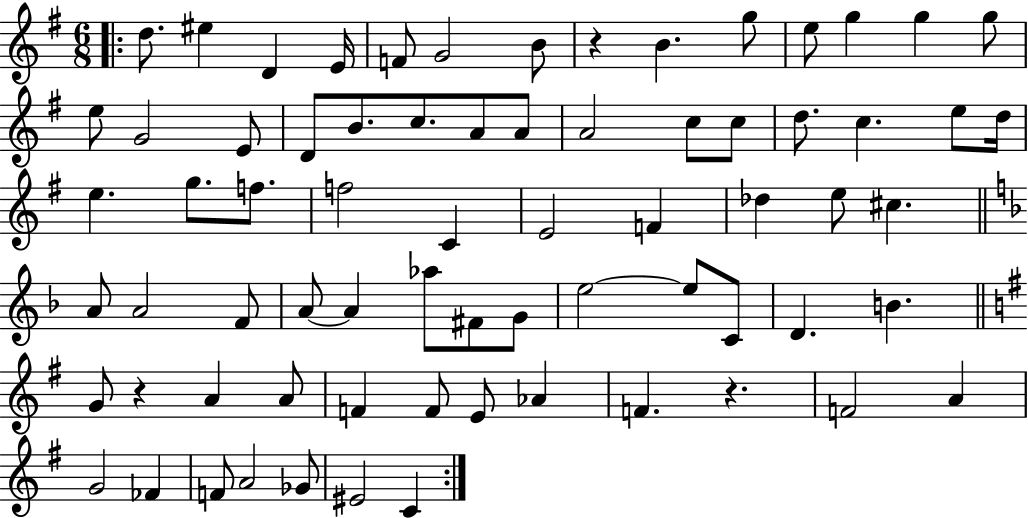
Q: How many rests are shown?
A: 3